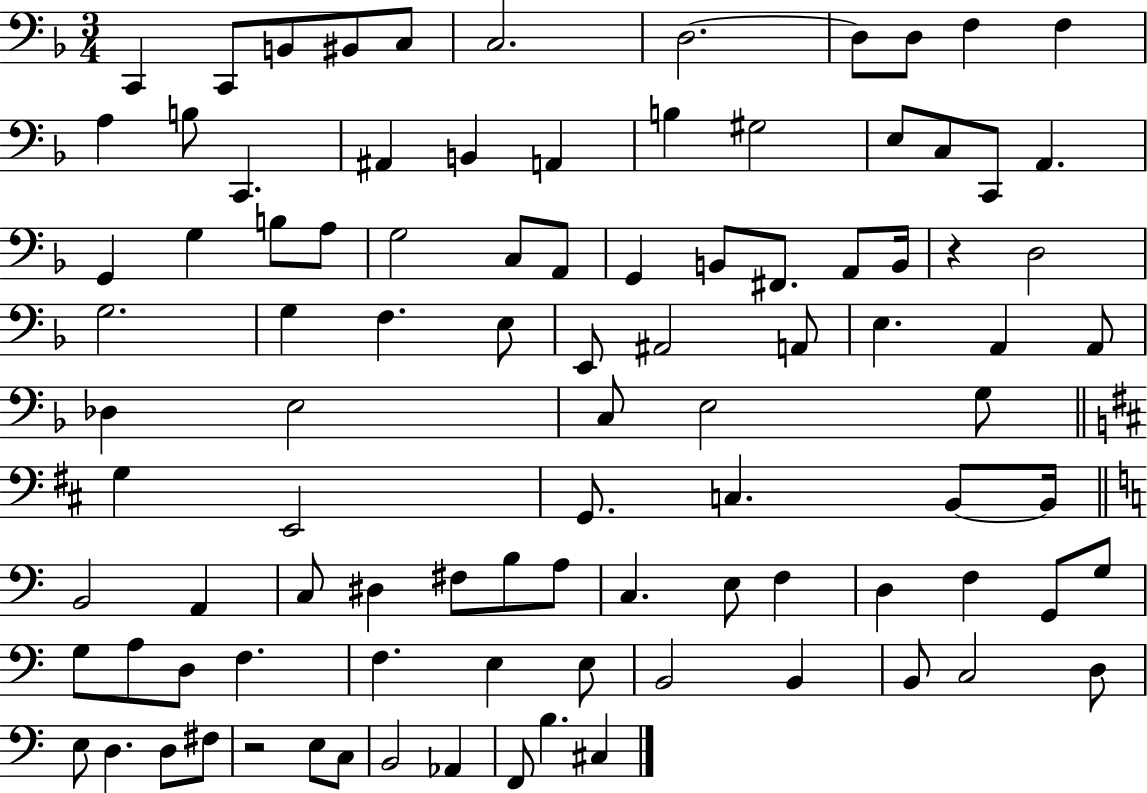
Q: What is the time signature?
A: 3/4